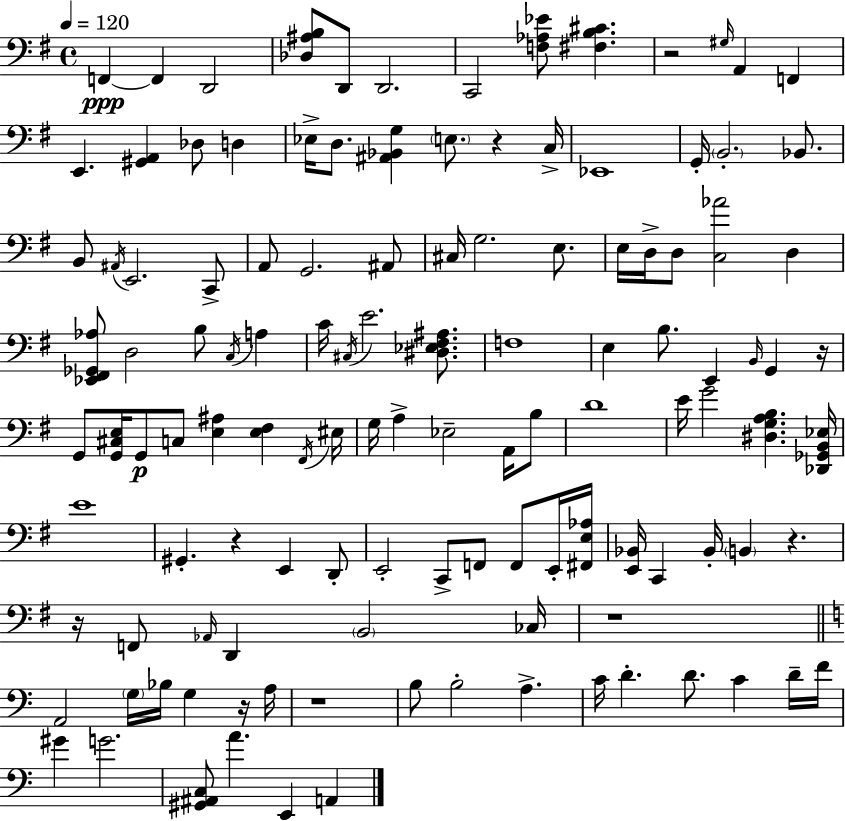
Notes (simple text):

F2/q F2/q D2/h [Db3,A#3,B3]/e D2/e D2/h. C2/h [F3,Ab3,Eb4]/e [F#3,B3,C#4]/q. R/h {G#3/s} A2/q F2/q E2/q. [G#2,A2]/q Db3/e D3/q Eb3/s D3/e. [A#2,Bb2,G3]/q E3/e. R/q C3/s Eb2/w G2/s B2/h. Bb2/e. B2/e {A#2/s} E2/h. C2/e A2/e G2/h. A#2/e C#3/s G3/h. E3/e. E3/s D3/s D3/e [C3,Ab4]/h D3/q [Eb2,F#2,Gb2,Ab3]/e D3/h B3/e {C3/s} A3/q C4/s {C#3/s} E4/h. [D#3,Eb3,F#3,A#3]/e. F3/w E3/q B3/e. E2/q {B2/s} G2/q R/s G2/e [G2,C#3,E3]/s G2/e C3/e [E3,A#3]/q [E3,F#3]/q {F#2/s} E#3/s G3/s A3/q Eb3/h A2/s B3/e D4/w E4/s G4/h [D#3,G3,A3,B3]/q. [Db2,Gb2,B2,Eb3]/s E4/w G#2/q. R/q E2/q D2/e E2/h C2/e F2/e F2/e E2/s [F#2,E3,Ab3]/s [E2,Bb2]/s C2/q Bb2/s B2/q R/q. R/s F2/e {Ab2/s} D2/q B2/h Cb3/s R/w A2/h G3/s Bb3/s G3/q R/s A3/s R/w B3/e B3/h A3/q. C4/s D4/q. D4/e. C4/q D4/s F4/s G#4/q G4/h. [G#2,A#2,C3]/e A4/q. E2/q A2/q